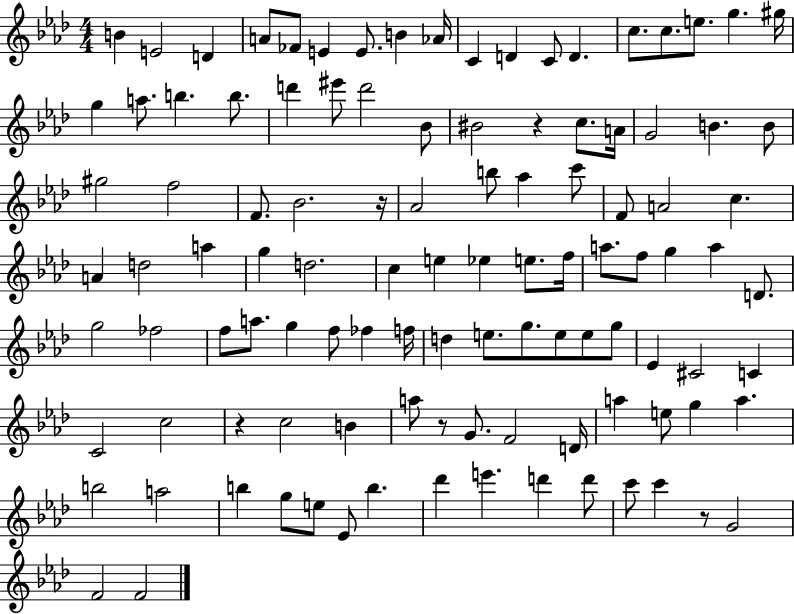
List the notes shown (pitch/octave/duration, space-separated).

B4/q E4/h D4/q A4/e Fb4/e E4/q E4/e. B4/q Ab4/s C4/q D4/q C4/e D4/q. C5/e. C5/e. E5/e. G5/q. G#5/s G5/q A5/e. B5/q. B5/e. D6/q E#6/e D6/h Bb4/e B#4/h R/q C5/e. A4/s G4/h B4/q. B4/e G#5/h F5/h F4/e. Bb4/h. R/s Ab4/h B5/e Ab5/q C6/e F4/e A4/h C5/q. A4/q D5/h A5/q G5/q D5/h. C5/q E5/q Eb5/q E5/e. F5/s A5/e. F5/e G5/q A5/q D4/e. G5/h Fb5/h F5/e A5/e. G5/q F5/e Fb5/q F5/s D5/q E5/e. G5/e. E5/e E5/e G5/e Eb4/q C#4/h C4/q C4/h C5/h R/q C5/h B4/q A5/e R/e G4/e. F4/h D4/s A5/q E5/e G5/q A5/q. B5/h A5/h B5/q G5/e E5/e Eb4/e B5/q. Db6/q E6/q. D6/q D6/e C6/e C6/q R/e G4/h F4/h F4/h